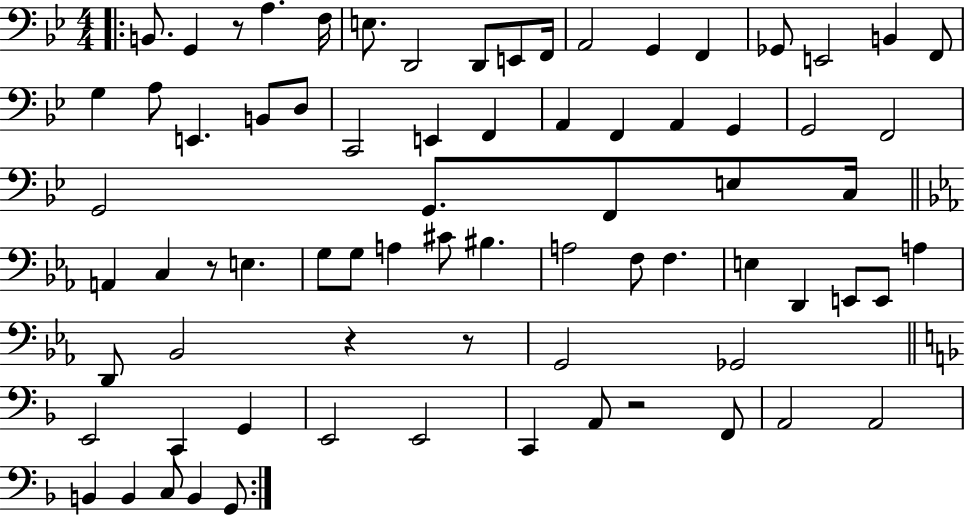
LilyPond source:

{
  \clef bass
  \numericTimeSignature
  \time 4/4
  \key bes \major
  \repeat volta 2 { \bar ".|:" b,8. g,4 r8 a4. f16 | e8. d,2 d,8 e,8 f,16 | a,2 g,4 f,4 | ges,8 e,2 b,4 f,8 | \break g4 a8 e,4. b,8 d8 | c,2 e,4 f,4 | a,4 f,4 a,4 g,4 | g,2 f,2 | \break g,2 g,8. f,8 e8 c16 | \bar "||" \break \key ees \major a,4 c4 r8 e4. | g8 g8 a4 cis'8 bis4. | a2 f8 f4. | e4 d,4 e,8 e,8 a4 | \break d,8 bes,2 r4 r8 | g,2 ges,2 | \bar "||" \break \key f \major e,2 c,4 g,4 | e,2 e,2 | c,4 a,8 r2 f,8 | a,2 a,2 | \break b,4 b,4 c8 b,4 g,8 | }
}